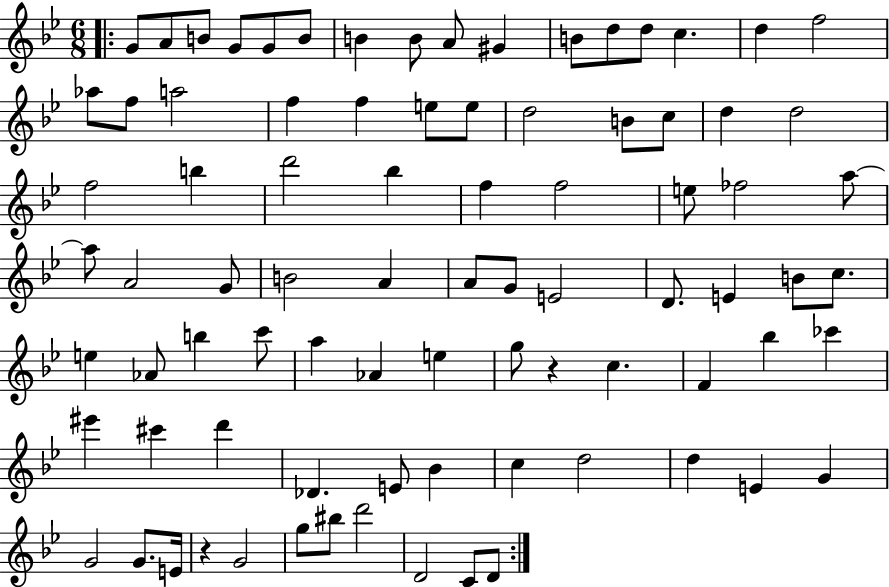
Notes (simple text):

G4/e A4/e B4/e G4/e G4/e B4/e B4/q B4/e A4/e G#4/q B4/e D5/e D5/e C5/q. D5/q F5/h Ab5/e F5/e A5/h F5/q F5/q E5/e E5/e D5/h B4/e C5/e D5/q D5/h F5/h B5/q D6/h Bb5/q F5/q F5/h E5/e Fb5/h A5/e A5/e A4/h G4/e B4/h A4/q A4/e G4/e E4/h D4/e. E4/q B4/e C5/e. E5/q Ab4/e B5/q C6/e A5/q Ab4/q E5/q G5/e R/q C5/q. F4/q Bb5/q Cb6/q E#6/q C#6/q D6/q Db4/q. E4/e Bb4/q C5/q D5/h D5/q E4/q G4/q G4/h G4/e. E4/s R/q G4/h G5/e B#5/e D6/h D4/h C4/e D4/e